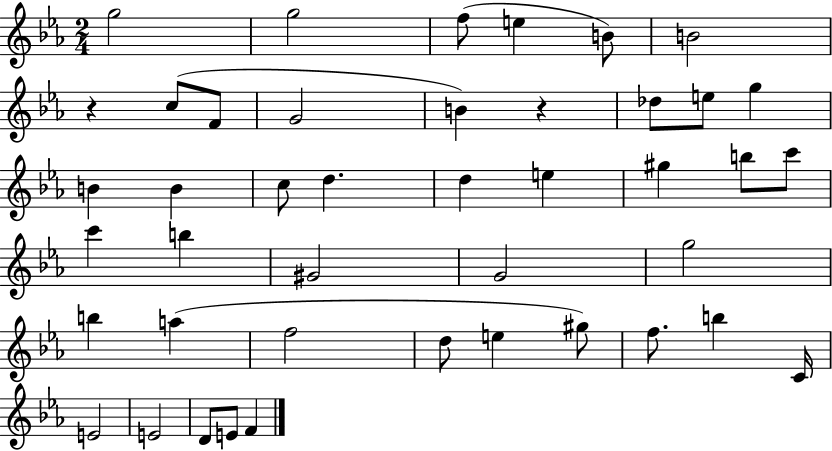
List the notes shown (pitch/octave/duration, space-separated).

G5/h G5/h F5/e E5/q B4/e B4/h R/q C5/e F4/e G4/h B4/q R/q Db5/e E5/e G5/q B4/q B4/q C5/e D5/q. D5/q E5/q G#5/q B5/e C6/e C6/q B5/q G#4/h G4/h G5/h B5/q A5/q F5/h D5/e E5/q G#5/e F5/e. B5/q C4/s E4/h E4/h D4/e E4/e F4/q